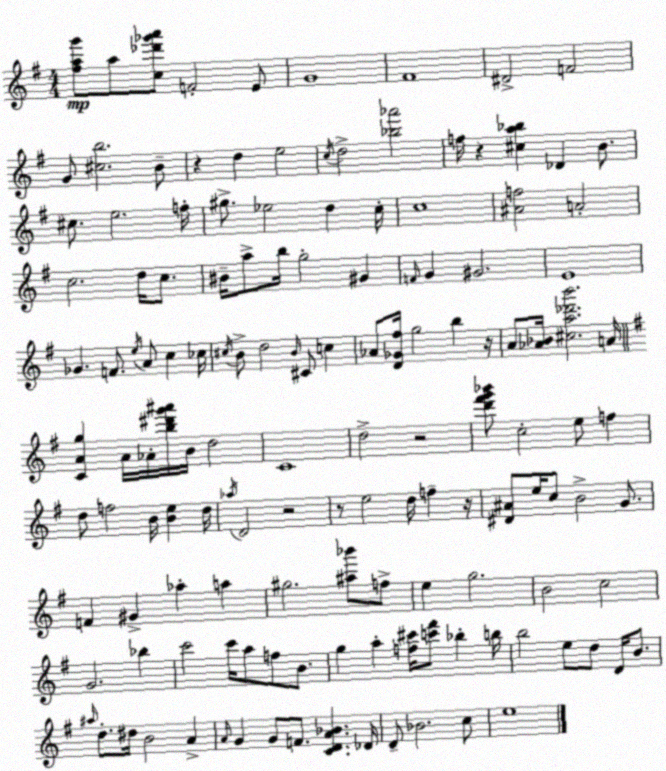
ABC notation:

X:1
T:
M:4/4
L:1/8
K:Em
!mp![fag'] a [c_d'_g'a'] .=F4 E | G8 | F8 | !accent!^D4 =F4 |
G [^cb]6 !tenuto!B | z2 d2 e4 | {/c/2} !accent!d4 [_b_a']4 | =f/2 z2 [^ca_b]2 _D2 =B3/2 |
^c3/2 e6 .=f/2 | !accent!^g3/2 _e4 d2 .c/2 | c8 | [^A=f]4 .=A4 |
c6 d/2 c3/2 | !tenuto!^B/2 !accent!a =b/2 .g4 ^G2 | {=F/2} G2 ^G6 | E8 |
_G3 =F3/2 {/e/2} A c2 _c/2 | {/^c/2} !accent!B d4 {B/2} ^C =c2 | _A [D_Gf]/2 =g4 b2 z/2 | A [_A_B]/2 [^c=a_d'=b']6 =A/2 ||
K:G
[CAg]2 A/2 ._A/2 [b^d'g'^a']/2 B/2 =d4 | C8 | !accent!d4 z4 | [d'f'g'_b'] .c4 e =f2 |
d =f4 B/2 [Be]2 d/2 | {/_a/2} D4 z4 | z e4 d/2 !tenuto!=f2 z/2 | [^D^A] e/2 c !accent!B4 G3/2 |
=F2 !accent!^G2 ._a2 =a2 | ^g6 [^a_b'] !accent!=f | e2 g6 | B4 c4 |
G6 _b2 | c'4 c'/2 a =f B3/2 | g2 .a2 [=f^c']/2 [=c'^f'] ._b2 =b/2 | b4 e d D/2 B3/2 |
{^a/2} .d3/2 ^d/2 B4 !accent!=A2 | {A/2} G2 G =F3/2 [CDA_B]3 _D/2 | !tenuto!D _B6 c | e8 |]